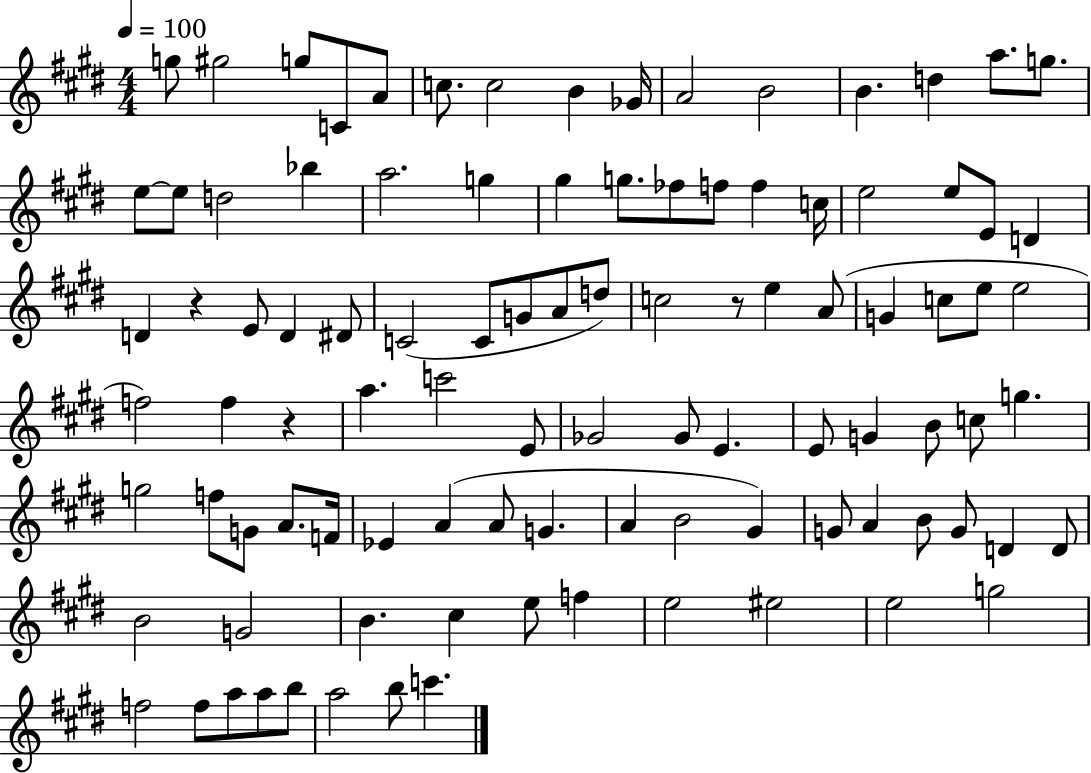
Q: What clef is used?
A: treble